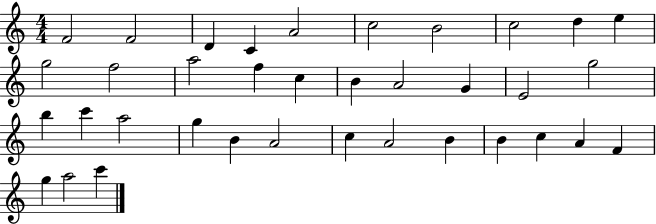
{
  \clef treble
  \numericTimeSignature
  \time 4/4
  \key c \major
  f'2 f'2 | d'4 c'4 a'2 | c''2 b'2 | c''2 d''4 e''4 | \break g''2 f''2 | a''2 f''4 c''4 | b'4 a'2 g'4 | e'2 g''2 | \break b''4 c'''4 a''2 | g''4 b'4 a'2 | c''4 a'2 b'4 | b'4 c''4 a'4 f'4 | \break g''4 a''2 c'''4 | \bar "|."
}